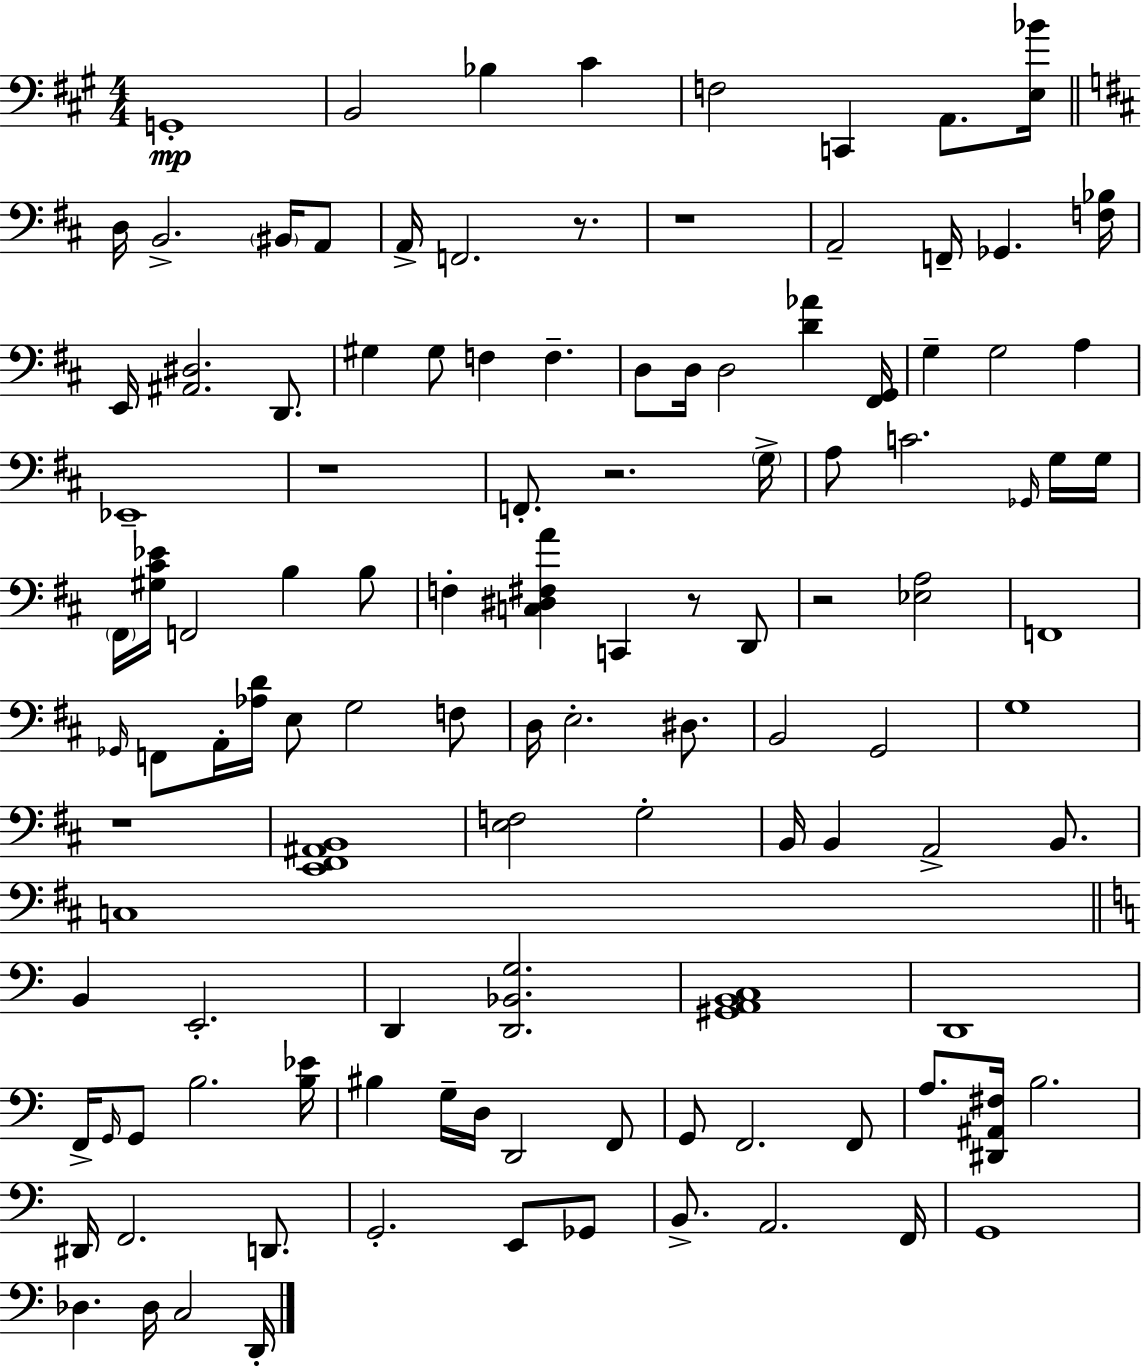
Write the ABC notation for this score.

X:1
T:
M:4/4
L:1/8
K:A clef=bass
!mp!.=G,,8 | B,,4 _B,2 C2 | =F,4 =C,,2 A,,3/2 [E,_B]/2 ||
K:D clef=bass
D,/2 !accent!B,,6 ^B,,/2 A,, | !accent!A,,/2 =F,,6 z3/2 | z8 | !tenuto!A,,4 !tenuto!=F,,/2 _G,,3 [=F,_B,]/2 |
E,,/2 [^A,,^D,]6 =D,,3/2 | ^G,2 ^G, =F,2 !tenuto!=F,3 | D, D,/2 D,4 [D_A]2 [F,,G,,]/2 | !tenuto!G,2 G,4 A,2 |
!tenuto!_E,,8 | z8 | .=F,,3/2 z6 !accent!G,/2 | A, =C6 {_G,,/2} =G,/2 =G,/2 |
F,,/2 [^G,C_E]/2 =F,,4 B,2 B, | .=F,2 [=C,^D,^F,A]2 =C,,2 z =D,, | z4 [_E,A,]4 | =F,,8 |
{_G,,/2} =F,, .A,,/2 [_A,D]/2 E, =G,4 =F, | D,/2 .E,6 ^D,3/2 | B,,4 G,,4 | G,8 |
z8 | [E,,F,,^A,,B,,]8 | [E,=F,]4 .G,4 | B,,/2 B,,2 !accent!A,,4 B,,3/2 |
=C,8 ||
K:C clef=bass
B,,2 .E,,6 | D,,2 [D,,_B,,G,]6 | [^G,,A,,B,,C,]8 | D,,8 |
!accent!F,,/2 {G,,/2} G,, B,6 [B,_E]/2 | ^B,2 !tenuto!G,/2 D,/2 D,,4 F,, | G,, F,,6 F,, | A,3/2 [^D,,^A,,^F,]/2 B,6 |
^D,,/2 F,,6 =D,,3/2 | .G,,6 E,, _G,, | !accent!B,,3/2 A,,6 F,,/2 | G,,8 |
_D,3 _D,/2 C,4 .=D,,/2 |]